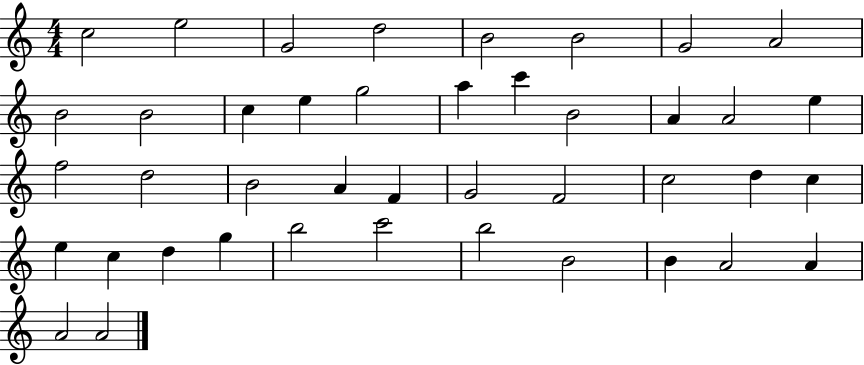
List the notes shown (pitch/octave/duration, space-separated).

C5/h E5/h G4/h D5/h B4/h B4/h G4/h A4/h B4/h B4/h C5/q E5/q G5/h A5/q C6/q B4/h A4/q A4/h E5/q F5/h D5/h B4/h A4/q F4/q G4/h F4/h C5/h D5/q C5/q E5/q C5/q D5/q G5/q B5/h C6/h B5/h B4/h B4/q A4/h A4/q A4/h A4/h